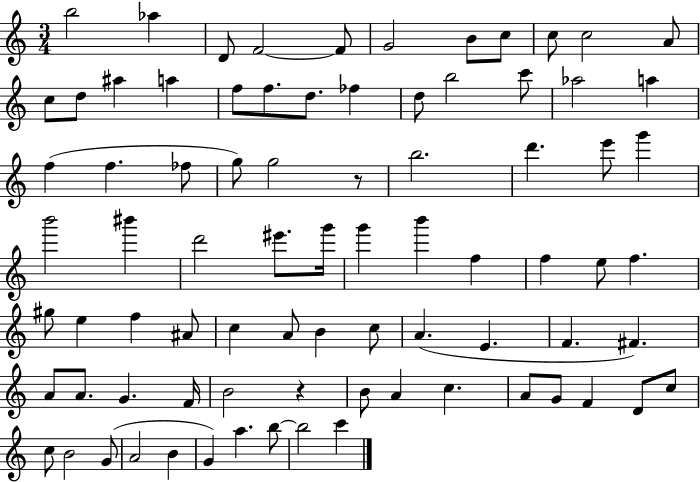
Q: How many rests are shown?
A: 2